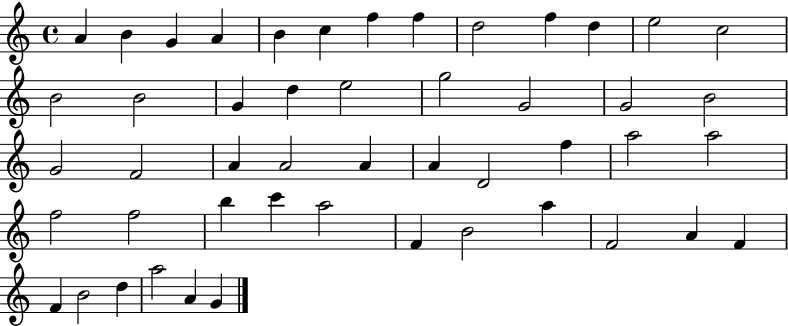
{
  \clef treble
  \time 4/4
  \defaultTimeSignature
  \key c \major
  a'4 b'4 g'4 a'4 | b'4 c''4 f''4 f''4 | d''2 f''4 d''4 | e''2 c''2 | \break b'2 b'2 | g'4 d''4 e''2 | g''2 g'2 | g'2 b'2 | \break g'2 f'2 | a'4 a'2 a'4 | a'4 d'2 f''4 | a''2 a''2 | \break f''2 f''2 | b''4 c'''4 a''2 | f'4 b'2 a''4 | f'2 a'4 f'4 | \break f'4 b'2 d''4 | a''2 a'4 g'4 | \bar "|."
}